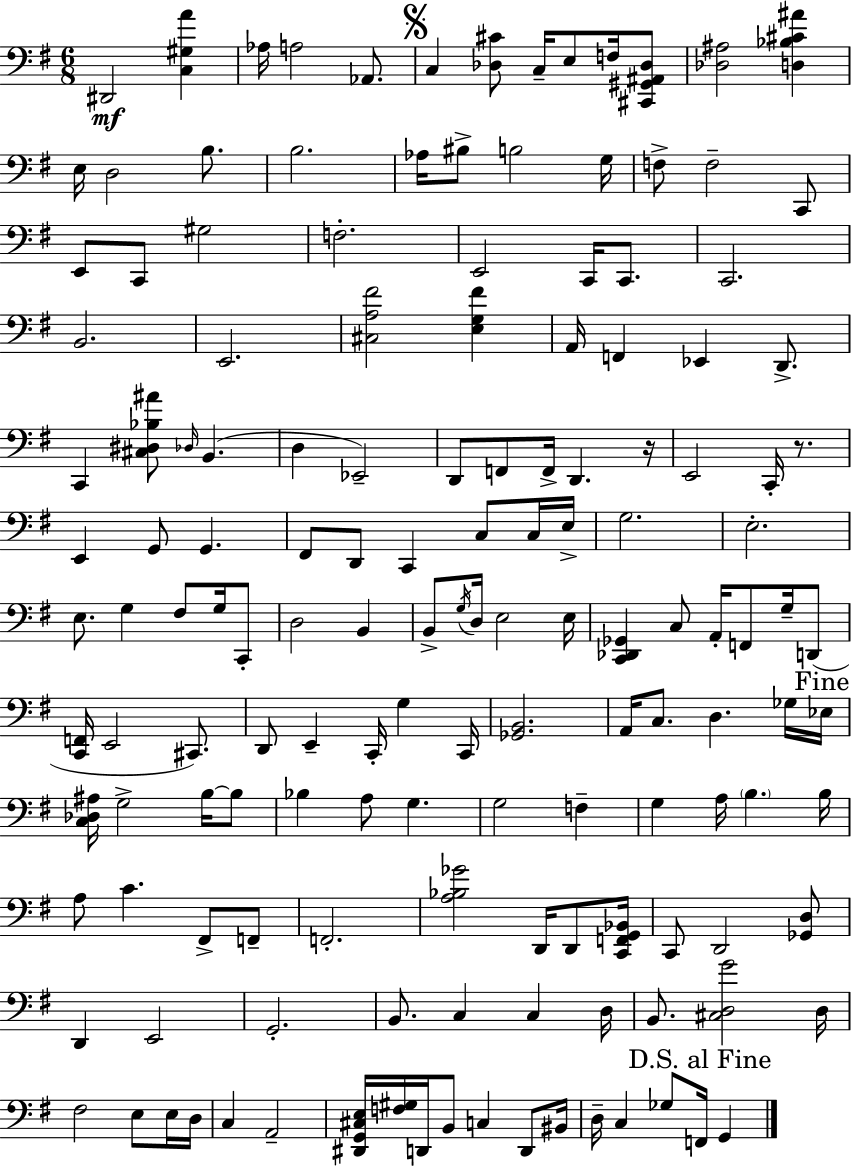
{
  \clef bass
  \numericTimeSignature
  \time 6/8
  \key e \minor
  dis,2\mf <c gis a'>4 | aes16 a2 aes,8. | \mark \markup { \musicglyph "scripts.segno" } c4 <des cis'>8 c16-- e8 f16 <cis, gis, ais, des>8 | <des ais>2 <d bes cis' ais'>4 | \break e16 d2 b8. | b2. | aes16 bis8-> b2 g16 | f8-> f2-- c,8 | \break e,8 c,8 gis2 | f2.-. | e,2 c,16 c,8. | c,2. | \break b,2. | e,2. | <cis a fis'>2 <e g fis'>4 | a,16 f,4 ees,4 d,8.-> | \break c,4 <cis dis bes ais'>8 \grace { des16 } b,4.( | d4 ees,2--) | d,8 f,8 f,16-> d,4. r16 | e,2 c,16-. r8. | \break e,4 g,8 g,4. | fis,8 d,8 c,4 c8 c16 e16-> | g2. | e2.-. | \break e8. g4 fis8 g16 c,8-. | d2 b,4 | b,8-> \acciaccatura { g16 } d16 e2 e16 | <c, des, ges,>4 c8 a,16-. f,8 g16-- d,8( | \break <c, f,>16 e,2 cis,8.) | d,8 e,4-- c,16-. g4 c,16 | <ges, b,>2. | a,16 c8. d4. ges16 ees16 | \break \once \override Score.RehearsalMark.break-visibility = #begin-of-line-invisible \once \override Score.RehearsalMark.self-alignment-X = #RIGHT \mark "Fine" <c des ais>16 g2-> b16~ b8 | bes4 a8 g4. | g2 f4-- | g4 a16 \parenthesize b4. b16 | \break a8 c'4. fis,8-> f,8-- | f,2.-. | <a bes ges'>2 d,16 d,8 <c, f, g, bes,>16 | c,8 d,2 <ges, d>8 | \break d,4 e,2 | g,2.-. | b,8. c4 c4 d16 | b,8. <cis d g'>2 d16 | \break fis2 e8 e16 d16 | c4 a,2-- | <dis, g, cis e>16 <f gis>16 d,16 b,8 c4 d,8 bis,16 | d16-- c4 ges8 f,16 g,4 | \break \once \override Score.RehearsalMark.break-visibility = #begin-of-line-invisible \once \override Score.RehearsalMark.self-alignment-X = #RIGHT \mark "D.S. al Fine" \bar "|."
}